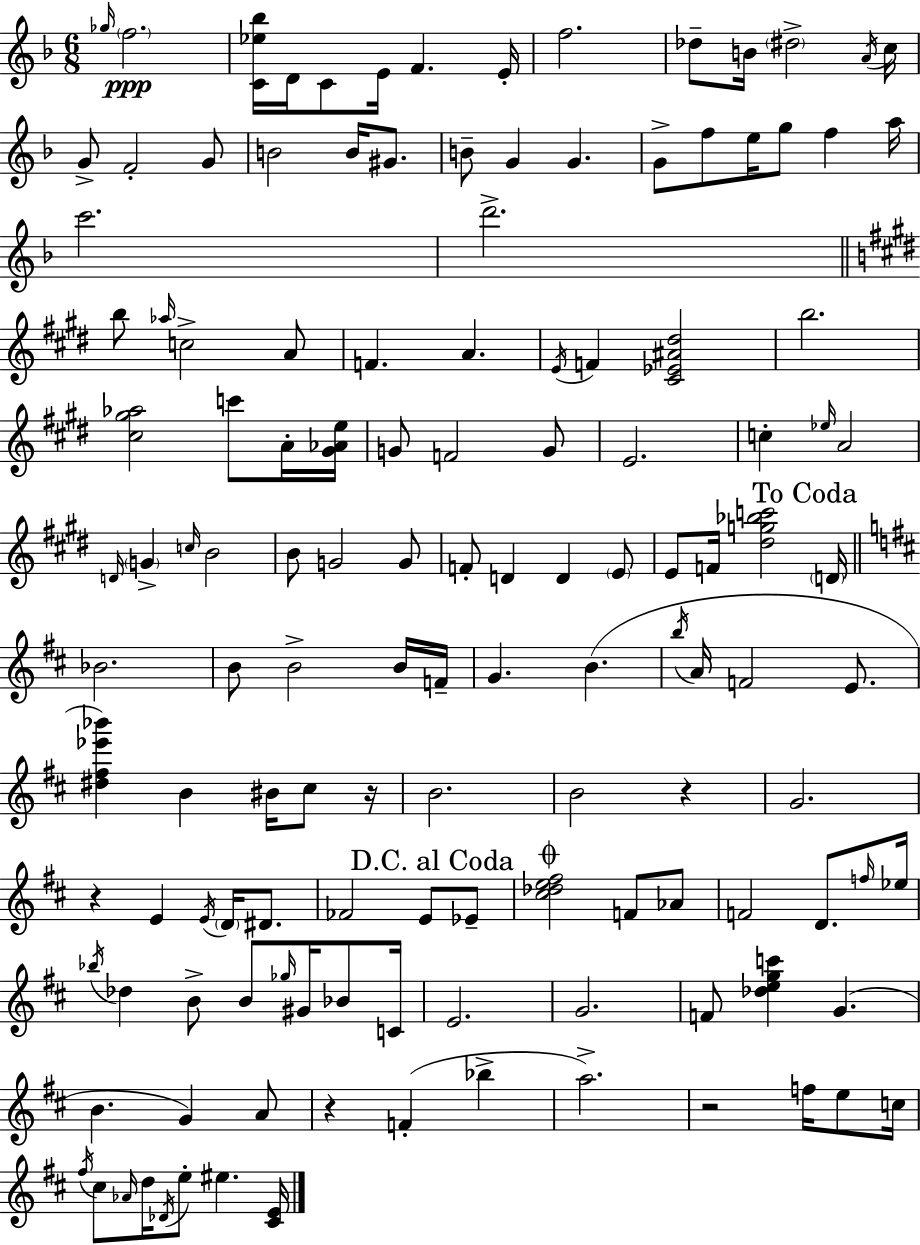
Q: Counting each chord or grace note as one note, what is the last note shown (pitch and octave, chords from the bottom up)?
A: [C#4,E4]